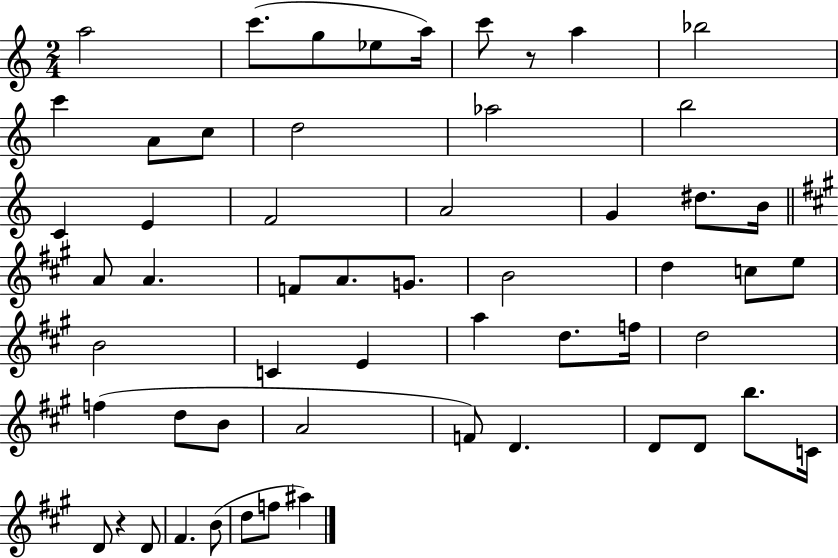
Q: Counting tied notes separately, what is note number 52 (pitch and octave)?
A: D5